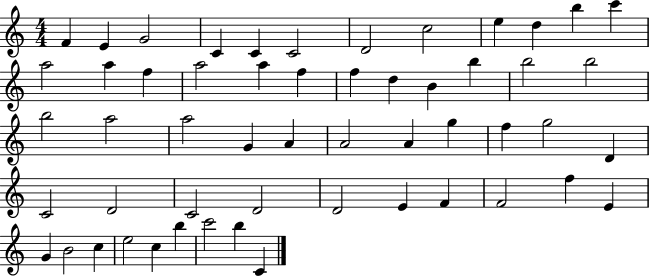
X:1
T:
M:4/4
L:1/8
K:C
F2 E2 G4 | C2 C2 C4 | D4 c4 | e2 d2 b2 c'2 |
a4 a2 f2 | a4 a2 f2 | f2 d2 B2 b2 | b4 b4 |
b4 a4 | a4 G2 A2 | A4 A2 g2 | f2 g4 D2 |
C4 D4 | C4 D4 | D4 E2 F2 | F4 f2 E2 |
G2 B4 c2 | e4 c2 b2 | c'4 b2 C2 |]